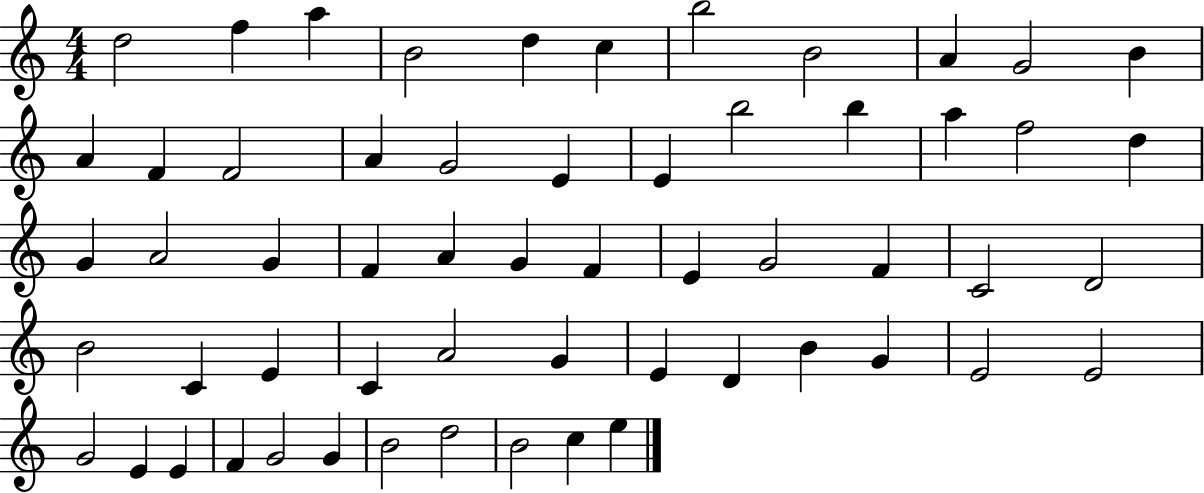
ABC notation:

X:1
T:
M:4/4
L:1/8
K:C
d4 f2 a2 | B4 d2 c2 | b4 B4 | A2 G4 B2 |
A2 F2 F4 | A2 G4 E2 | E2 b4 b2 | a2 f4 d2 |
G2 A4 G2 | F2 A2 G2 F2 | E2 G4 F2 | C4 D4 |
B4 C2 E2 | C2 A4 G2 | E2 D2 B2 G2 | E4 E4 |
G4 E2 E2 | F2 G4 G2 | B4 d4 | B4 c2 e2 |]